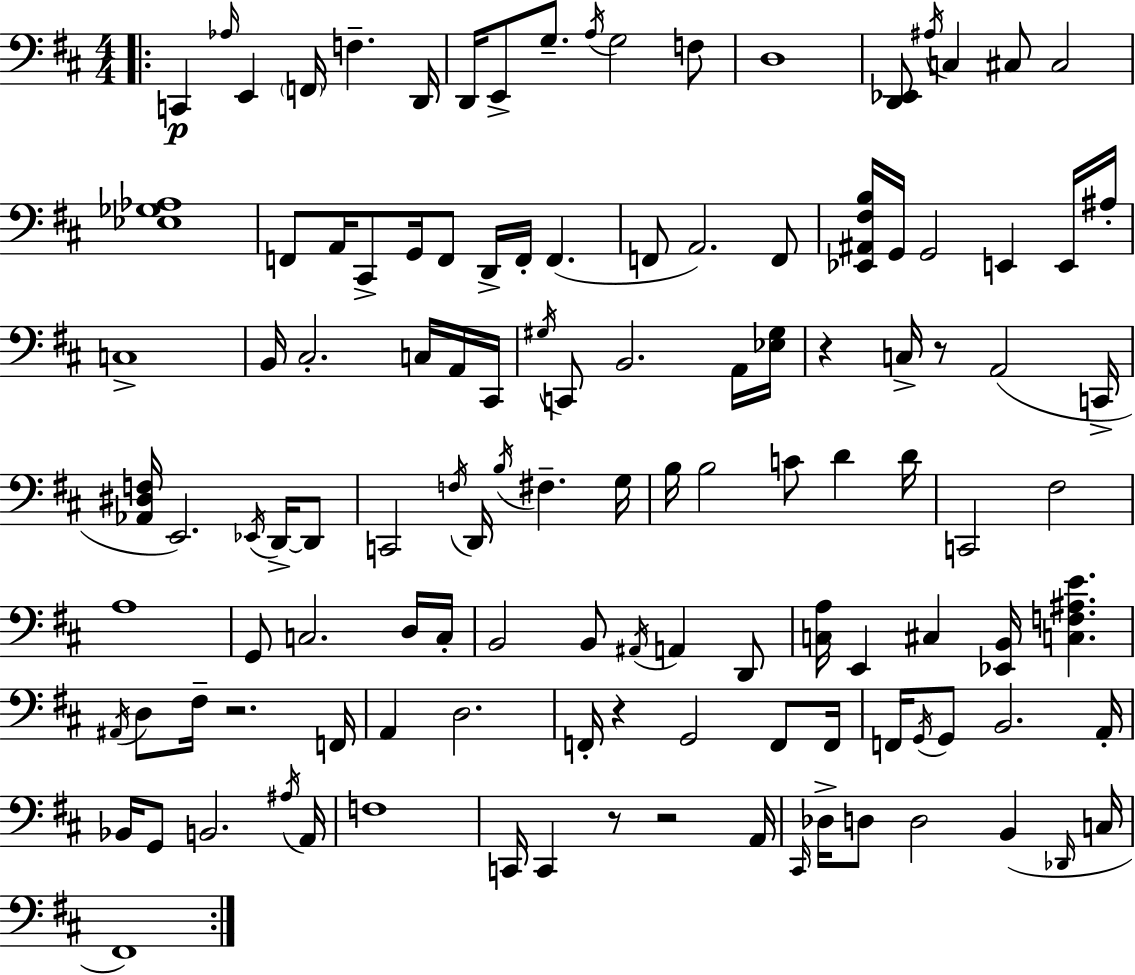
X:1
T:
M:4/4
L:1/8
K:D clef=bass
|: !p!=C,,2 {_A,/2} E,,2 =F,,/2 !tenuto!=F,3 D,,/2 | D,,/2 !accent!E,, !tenuto!G,3/2 {/A,/2} G,4 =F, | D,8 | [D,,_E,,] {/^A,/2} =C,2 ^C, ^C,4 |
[_E,_G,_A,]8 | =F,, A,,/2 !accent!C,, G,,/2 =F,, !accent!D,,/2 .=F,,/2 (=F,,3 | =F,, A,,6) =F,, | [_E,,^A,,F,B,]/2 G,,/2 G,,4 =E,,2 =E,,/2 .^A,/2 |
!accent!=C,8 | B,,/2 .C,6 =C,/2 A,,/2 ^C,,/2 | {/^G,/2} =C,, B,,6 A,,/2 [_E,^G,]/2 | z2 !accent!=C,/2 z (A,,4 !accent!=C,,/2 |
[_A,,^D,=F,]/2 E,,6) {/_E,,/2} !accent!=D,,/2- =D,, | =C,,4 {/=F,/2} D,,/2 {/B,/2} !tenuto!^F,3 G,/2 | B,/2 B,4 =C D2 D/2 | =C,,4 F,4 |
A,8 | G,, =C,6 D,/2 .=C,/2 | B,,4 B,, {/^A,,/2} =A,,2 D,, | [=C,A,]/2 E,,2 ^C,2 [_E,,B,,]/2 [=C,=F,^A,=E]3 |
{/^A,,/2} D, !tenuto!F,/2 z6 =F,,/2 | A,,2 D,6 | .=F,,/2 z2 G,,4 =F,, =F,,/2 | =F,,/2 {/G,,/2} G,, B,,6 .A,,/2 |
_B,,/2 G,, =B,,6 {/^A,/2} =A,,/2 | =F,8 | =C,,/2 =C,,2 z z4 A,,/2 | {C,,/2} !accent!_D,/2 =D, =D,4 (B,,2 {_D,,/2} =C,/2 |
F,,8) :|